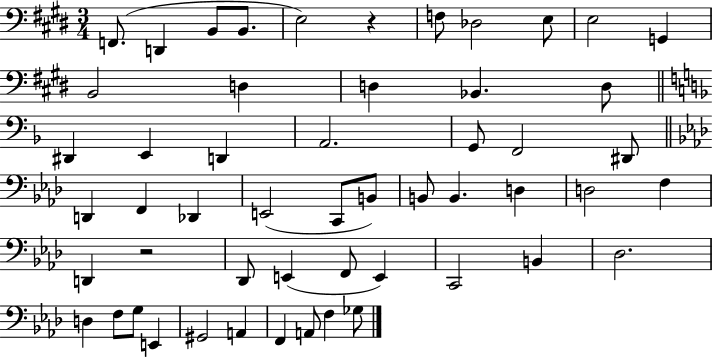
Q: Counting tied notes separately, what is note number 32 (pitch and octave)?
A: D3